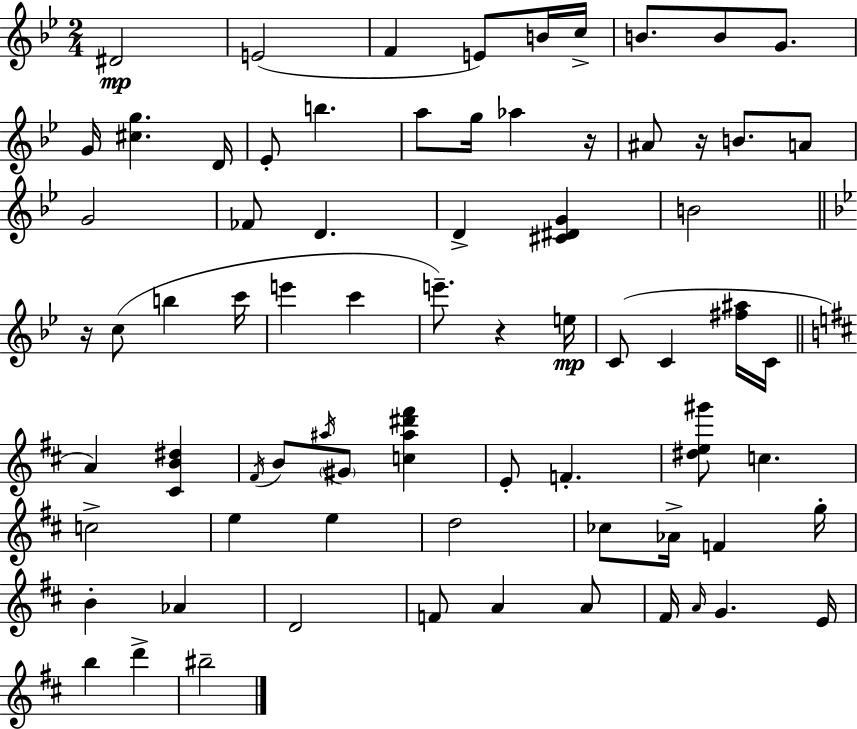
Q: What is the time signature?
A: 2/4